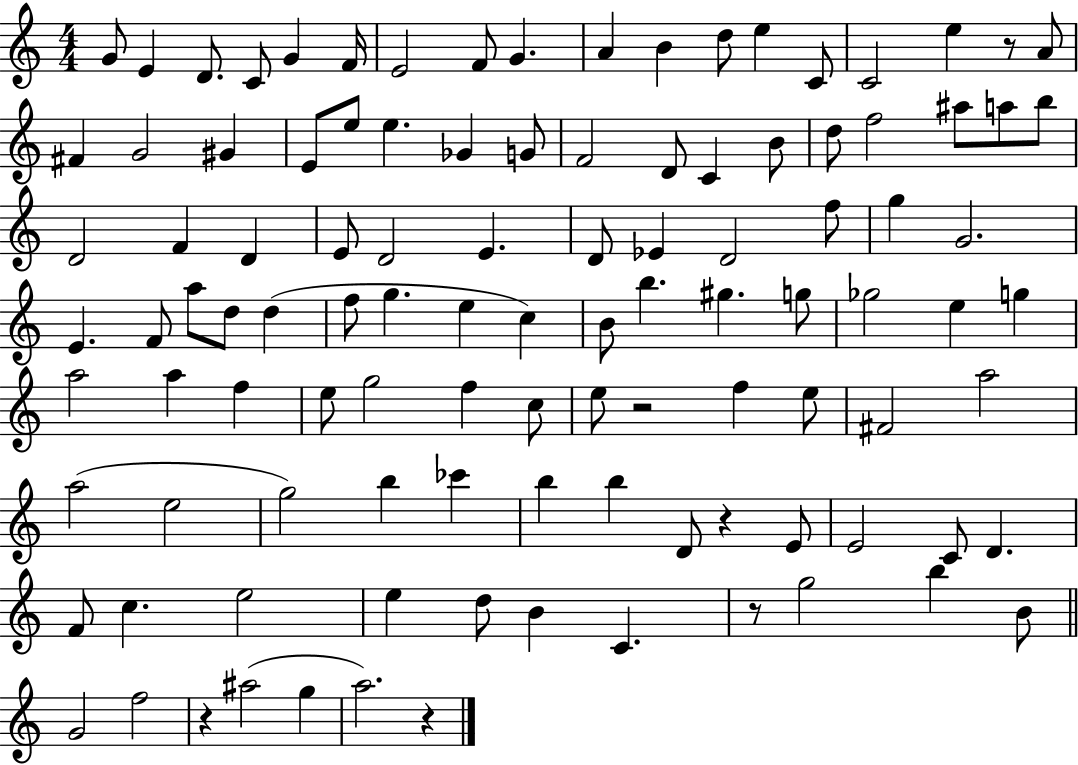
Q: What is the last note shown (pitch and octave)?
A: A5